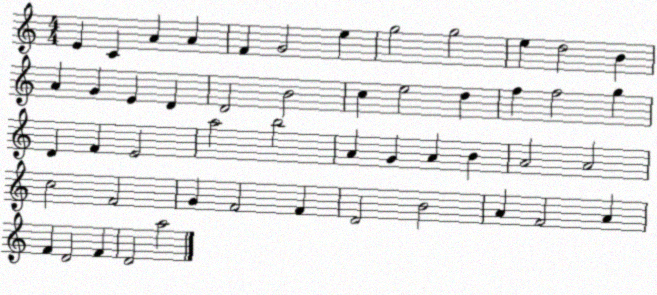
X:1
T:
M:4/4
L:1/8
K:C
E2 C2 A2 A2 | F2 G4 e2 | g4 g4 | e2 d4 B2 |
A2 G2 E2 D2 | D4 B4 | c2 e4 d2 | f2 f4 g2 |
D2 F2 E4 | a4 b4 | A2 G2 A2 B2 | A4 A4 |
c4 F4 | G2 F4 F2 | D4 B4 | A2 F4 A2 |
F2 D4 F2 | D4 a4 |]